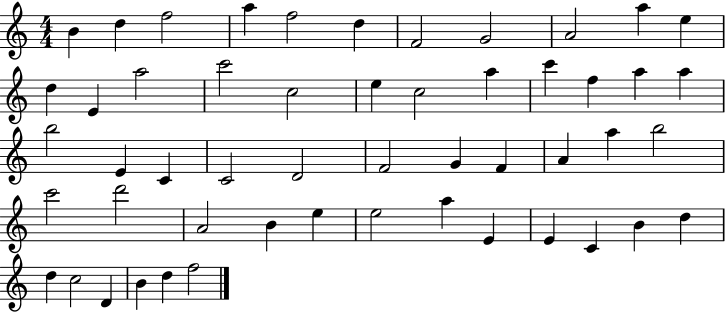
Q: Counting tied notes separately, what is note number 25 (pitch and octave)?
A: E4